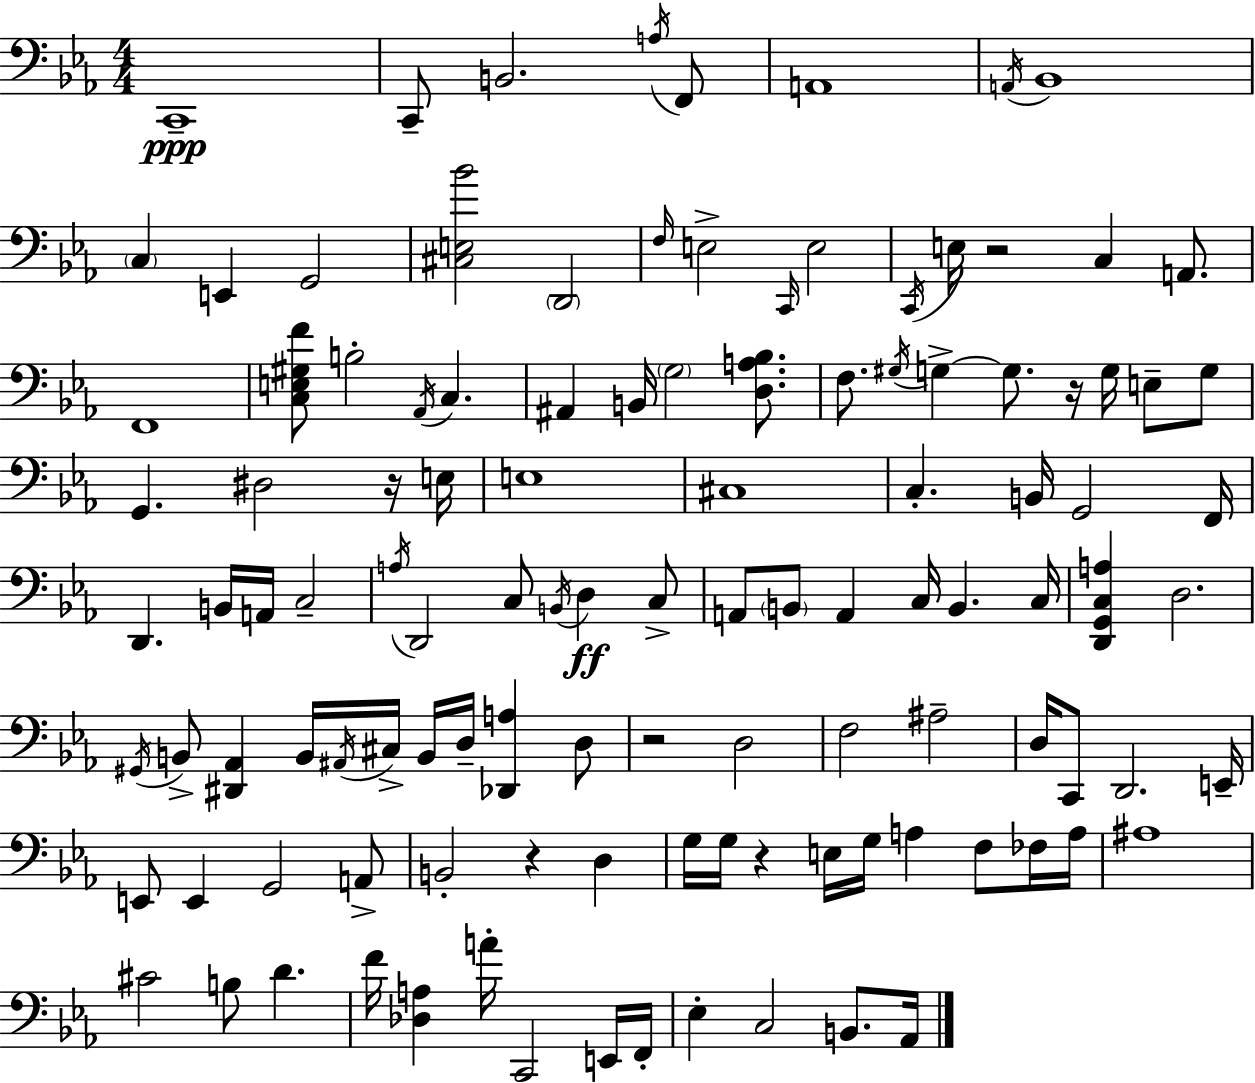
X:1
T:
M:4/4
L:1/8
K:Cm clef=bass
!ppp!!tenuto!C,,8 | !tenuto!C,, =B,,6 {/=A,/2} F,, | =A,,8 | {/=A,,/2} B,,8 |
C,2 =E,,2 G,,4 | [^C,=E,B]4 D,,4 | {F,/2} !accent!=E,4 {C,,/2} =E,4 | {/C,,/2} =E,/2 z4 C,2 =A,,3/2 |
F,,8 | [C,=E,^G,F] .=B,4 {/A,,/2} C,3 | ^A,,2 =B,,/2 G,4 [D,=A,_B,]3/2 | F,3/2 {/^G,/2} !accent!=G,2- =G,3/2 z/2 =G,/2 !tenuto!=E, =G, |
G,,3 ^D,4 z/2 =E,/2 | =E,8 | ^C,8 | .C,3 =B,,/2 G,,4 F,,/2 |
D,,3 =B,,/2 =A,,/2 !tenuto!C,4 | {/=A,/2} D,,4 C, {/=B,,/2} !ff!D,2 !accent!C, | =A,, =B,, =A,,2 C,/2 =B,,3 C,/2 | [D,,G,,C,=A,]2 D,6 |
{/^G,,/2} !accent!=B,, [^D,,A,,]2 =B,,/2 {/^A,,/2} !accent!^C,/2 =B,,/2 !tenuto!=D,/2 [_D,,=A,]2 =D, | z4 D,4 | F,4 !tenuto!^A,4 | D,/2 C,, D,,6 !tenuto!=E,,/2 |
=E,, =E,,2 G,,4 !accent!=A,, | .=B,,4 z2 D,2 | G,/2 G,/2 z2 =E,/2 G,/2 =A,2 F, _F,/2 =A,/2 | ^A,8 |
^C4 =B, D3 | F/2 [_D,=A,]2 .=A/2 C,,4 =E,,/2 .F,,/2 | .E,2 C,4 =B,,3/2 A,,/2 |]